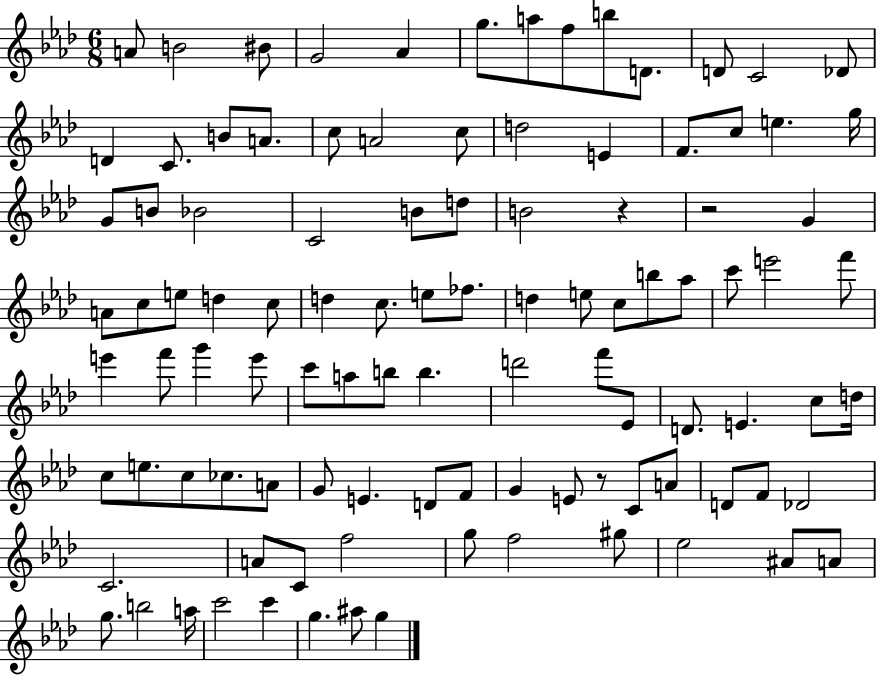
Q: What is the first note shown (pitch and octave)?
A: A4